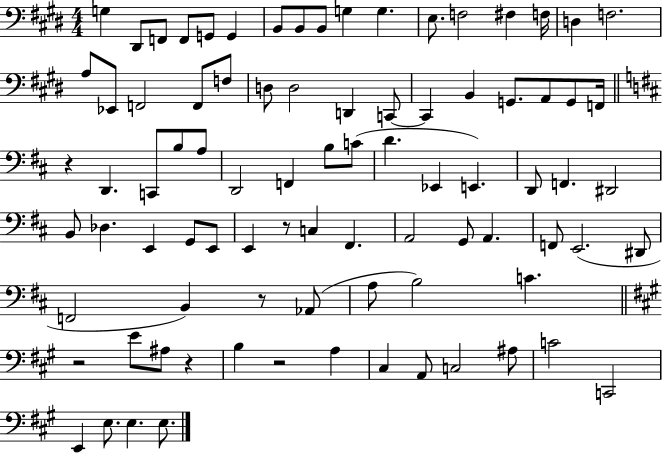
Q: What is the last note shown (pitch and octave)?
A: E3